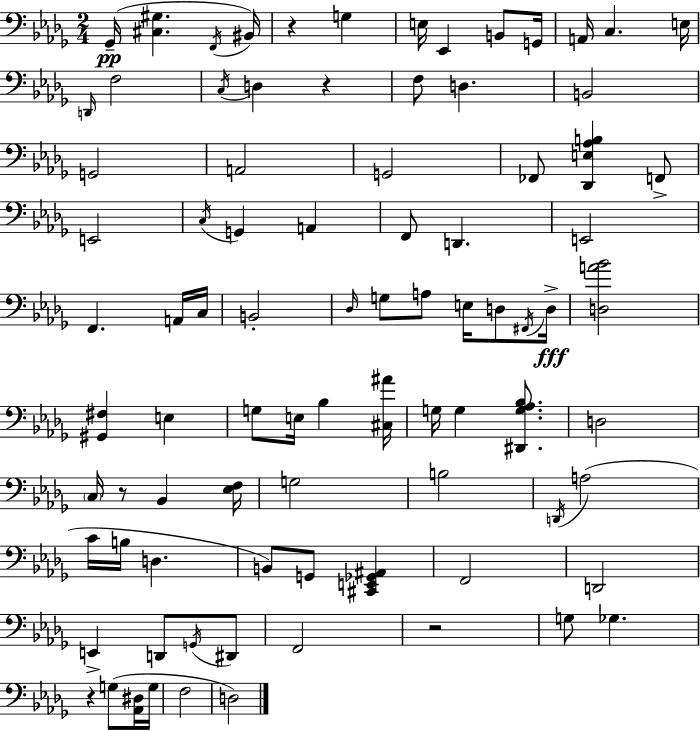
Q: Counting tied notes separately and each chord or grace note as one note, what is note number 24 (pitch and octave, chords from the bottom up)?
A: [Db2,E3,Ab3,B3]